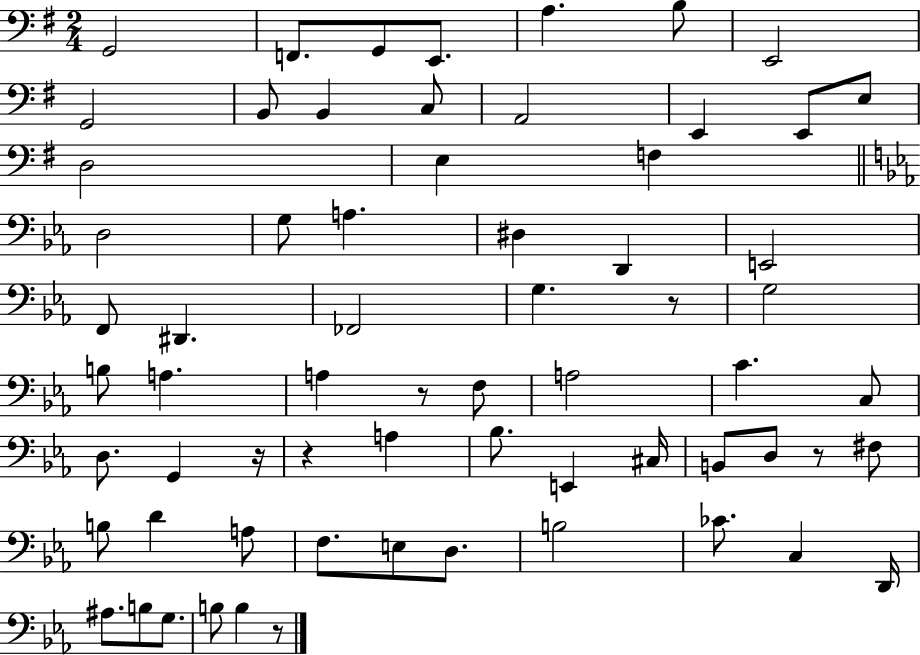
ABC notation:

X:1
T:
M:2/4
L:1/8
K:G clef=bass
G,,4 | =F,,3/2 G,, E,,3/2 | A,3 B, | E,,4 |
G,,4 | B,, B,,2 C, | A,,4 | E,,2 E,, E, |
D,4 | E,2 =F,2 ||
K:Eb clef=bass
D,4 | G, =A,3 | ^D,2 =D,,2 | =E,,4 |
F,, ^D,,3 | _F,,4 | G,3 z | G,4 |
=B, =A,3 | =A,2 z F, | =A,4 | C3 C, |
D,3/2 G,,2 z/2 | z2 =A,2 | B,3/2 =E,,2 ^C,/2 | =B,, D, z ^F, |
=B, D2 =A, | F,3/2 =E, D,3/2 | =B,4 | _C3/2 =C,2 D,,/2 |
^A,3/2 =B, G,3/2 | =B, =B,2 z |]